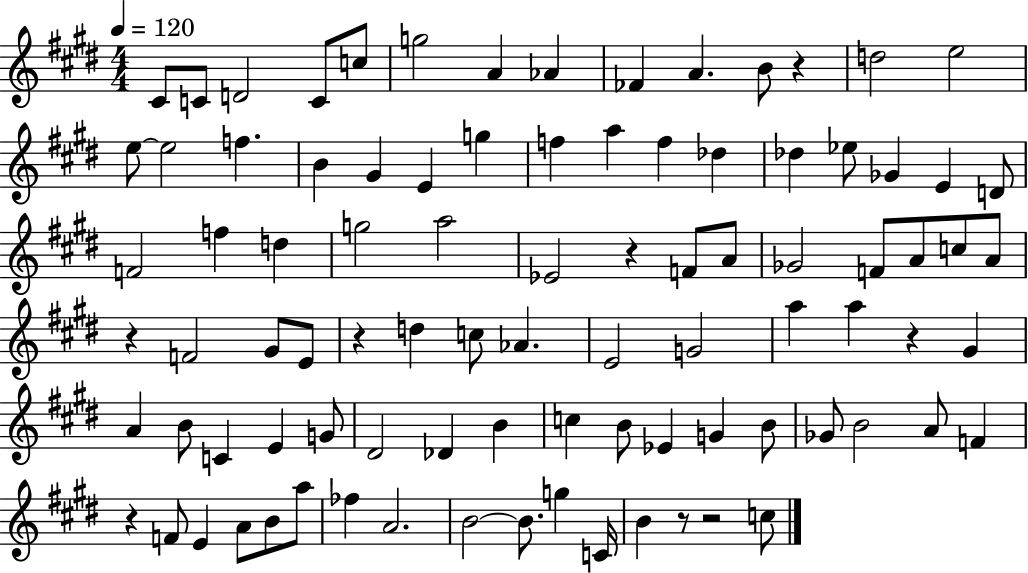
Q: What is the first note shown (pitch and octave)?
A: C#4